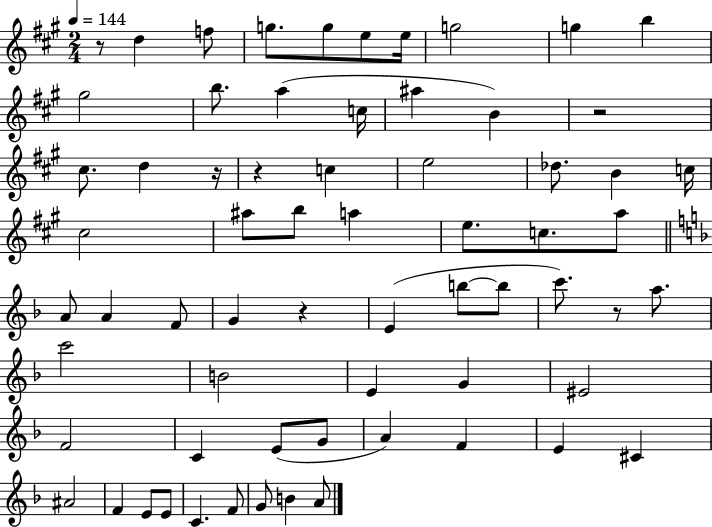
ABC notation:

X:1
T:
M:2/4
L:1/8
Q:1/4=144
K:A
z d2 =f | =g3/2 =g e e/2 | =g4 | =g2 b2 |
g4 | b3/2 (a2 =c/2 | ^a2 B2) | z4 |
c3/2 d2 z/2 | z2 =c2 | e4 | _d3/2 B2 =c/2 |
c4 | ^a b =a2 | e3/2 =c3/2 a ||
K:F
A A2 F | G2 z2 | (E2 =b- =b | c'3/2) z a3/2 |
c'4 | =B4 | E2 G2 | ^E4 |
F4 | C2 (E G | A2) F2 | E2 ^C2 |
^A4 | F2 E E | C3 F | G =B2 A |]